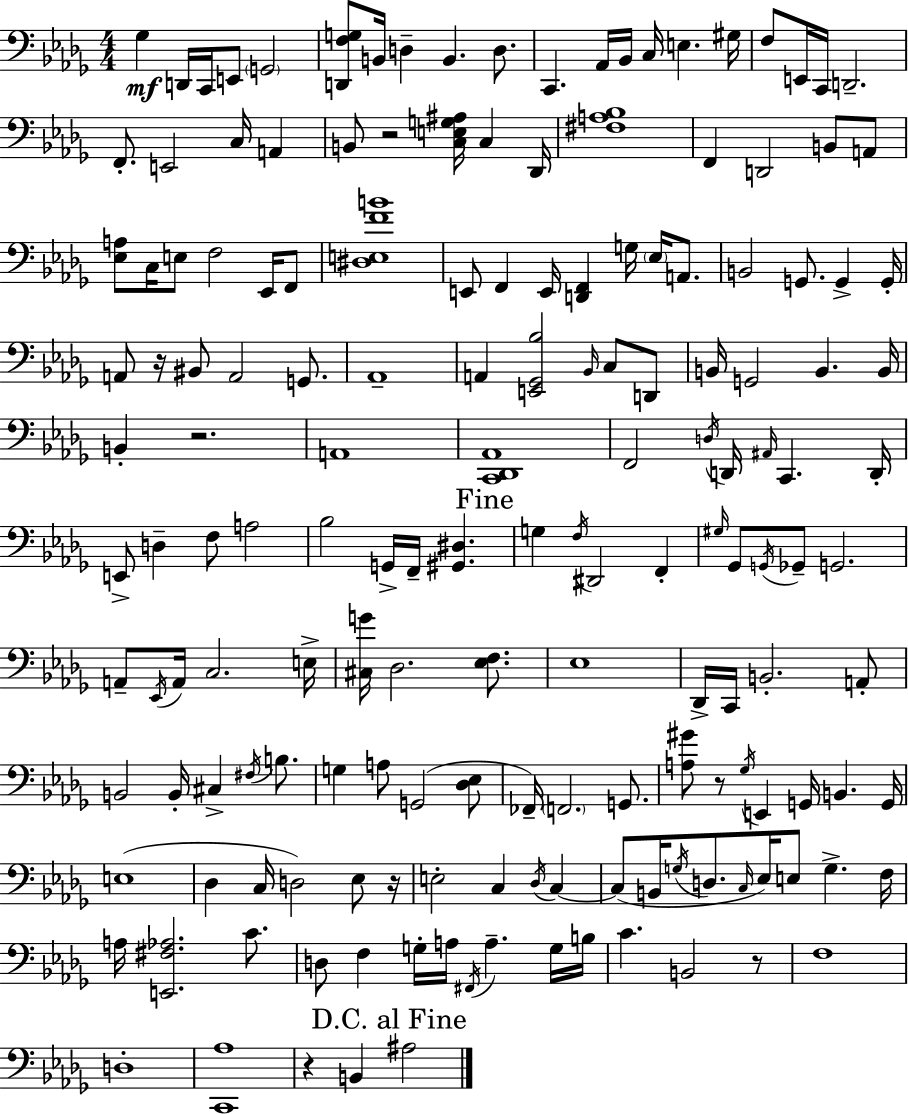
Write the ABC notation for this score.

X:1
T:
M:4/4
L:1/8
K:Bbm clef=bass
!mf!G,2 =D,,/2 C,,/2 =E,, =G,,4 | [=D,,F,=G,] =B,,/2 !tenuto!=D,2 =B,,3 =D,3/2 | C,,3 A,,/2 B,,/2 C,/2 =E,3 ^G,/2 | F, =E,,/2 C,,/2 !tenuto!=D,,6 |
.F,,3/2 =E,,4 C,/2 =A,,2 | =B,, z4 [C,=E,=G,^A,]/2 C,2 D,,/2 | [^F,=A,B,]8 | F,,2 =D,,4 =B,, =A,, |
[E,=A,] C,/2 =E, F,4 _E,,/2 F,, | [^D,=E,F=B]8 | =E,, F,,2 =E,,/2 [=D,,F,,]2 =G,/2 _E,/2 =A,,3/2 | =B,,4 =G,,3/2 !accent!=G,,2 .=G,,/2 |
=A,, z/2 ^B,, =A,,4 =G,,3/2 | !tenuto!A,,8 | =A,,2 [=E,,G,,B,]4 {B,,/2} C, =D,, | =B,,/2 =G,,4 =B,,3 =B,,/2 |
.=B,,2 z6 | =A,,8 | [C,,D,,A,,]8 | F,,4 {/=D,/2} =D,,/2 {^A,,/2} C,,3 .=D,,/2 |
!accent!=E,, !tenuto!=D,2 F, =A,4 | B,4 !accent!=G,,/2 !tenuto!F,,/2 [^G,,^D,]3 "^Fine"| =G,2 {/F,/2} ^D,,4 .F,,2 | {^G,/2} _G,, {/=G,,/2} !tenuto!_G,, =G,,6 |
!tenuto!=A,, {/E,,/2} =A,,/2 C,6 !accent!=E,/2 | [^C,=G]/2 D,6 [E,F,]3/2 | E,8 | !accent!D,,/2 C,,/2 .=B,,6 .=A,, |
=B,,4 .=B,,/2 !accent!^C,2 {/^F,/2} =B,3/2 | =G,2 =A, (=G,,4 [D,E,] | !tenuto!_F,,/2) =F,,6 =G,,3/2 | [=A,^G] z {/_G,/2} =E,,2 =G,,/2 =B,,3 =G,,/2 |
(=E,8 | D,2 C,/2 =D,4) E, z/2 | .=E,4 C,2 {/D,/2} C,2- | (C, =B,,/2 {/=G,/2} =D,3/2 {C,/2} E,/2) =E, !accent!=G,3 F,/2 |
=A,/2 [=E,,^F,_A,]6 C3/2 | =D, F,2 .=G,/2 =A,/2 {/^F,,/2} !tenuto!=A,3 =G,/2 =B,/2 | C3 =B,,4 z | F,8 |
.=D,8 | [C,,A,]8 | z2 =B,,2 ^A,4 "^D.C. al Fine"|]